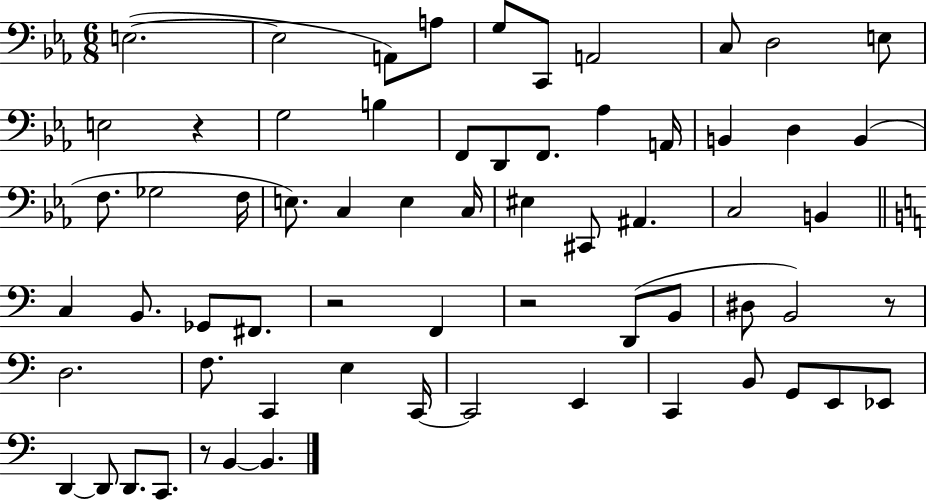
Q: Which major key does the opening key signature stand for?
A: Eb major